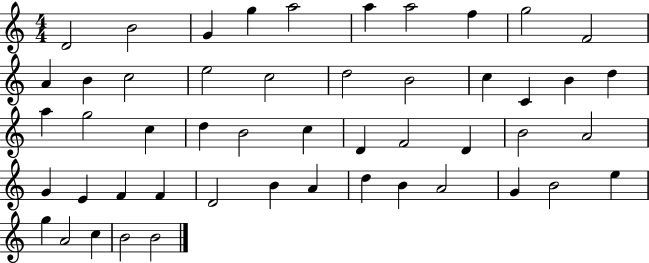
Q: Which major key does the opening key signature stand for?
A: C major